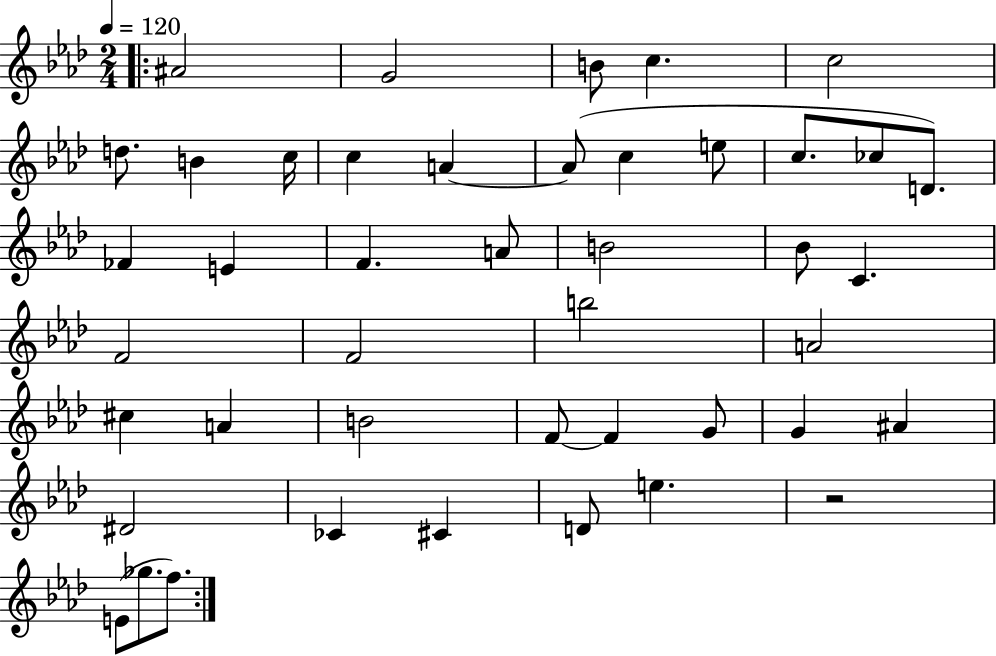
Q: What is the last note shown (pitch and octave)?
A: F5